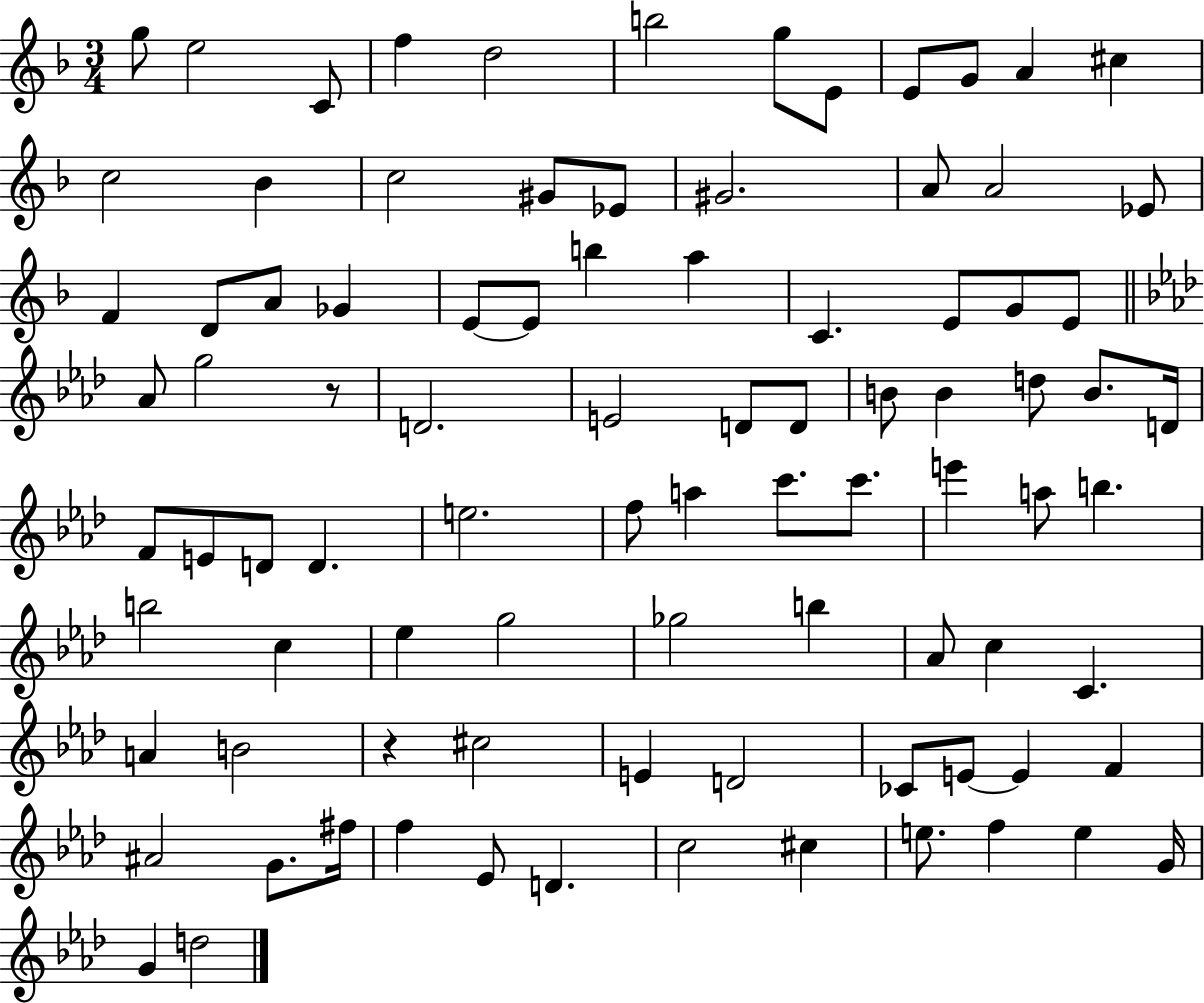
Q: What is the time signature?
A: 3/4